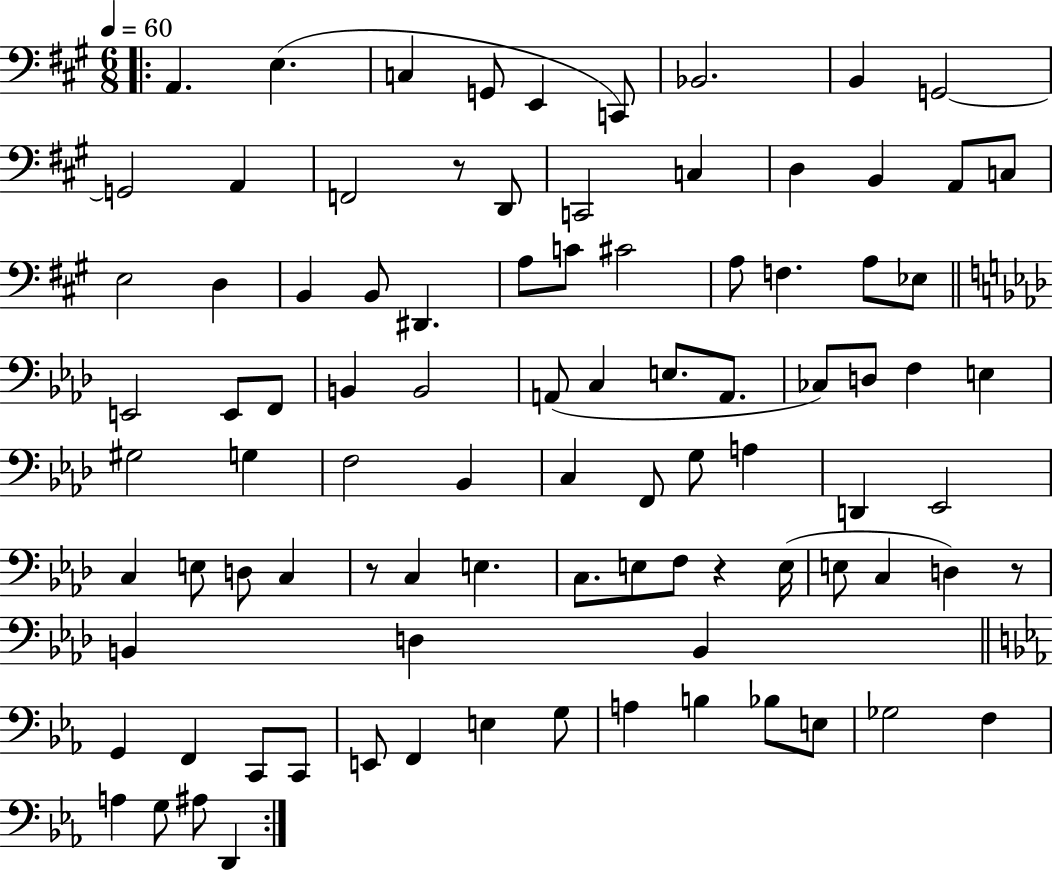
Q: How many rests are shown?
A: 4